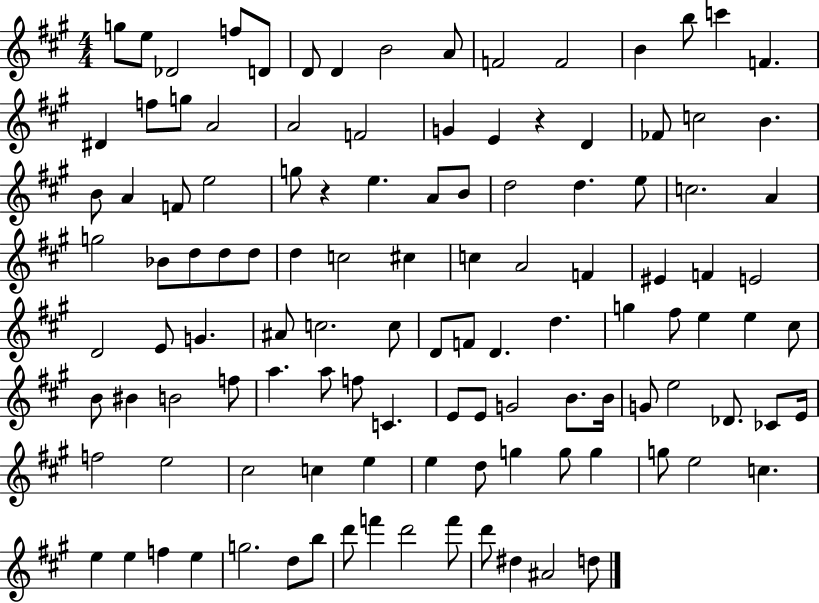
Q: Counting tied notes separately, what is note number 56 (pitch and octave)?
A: E4